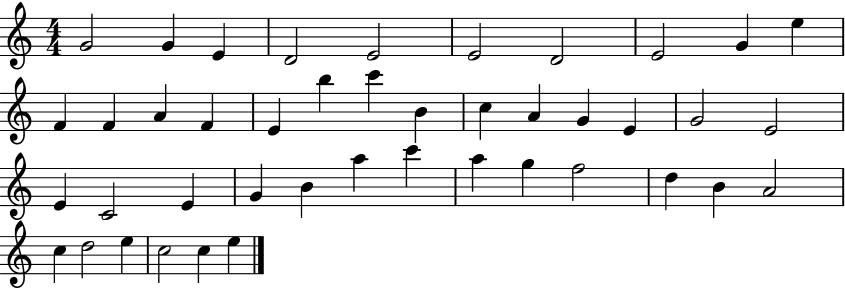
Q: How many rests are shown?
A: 0